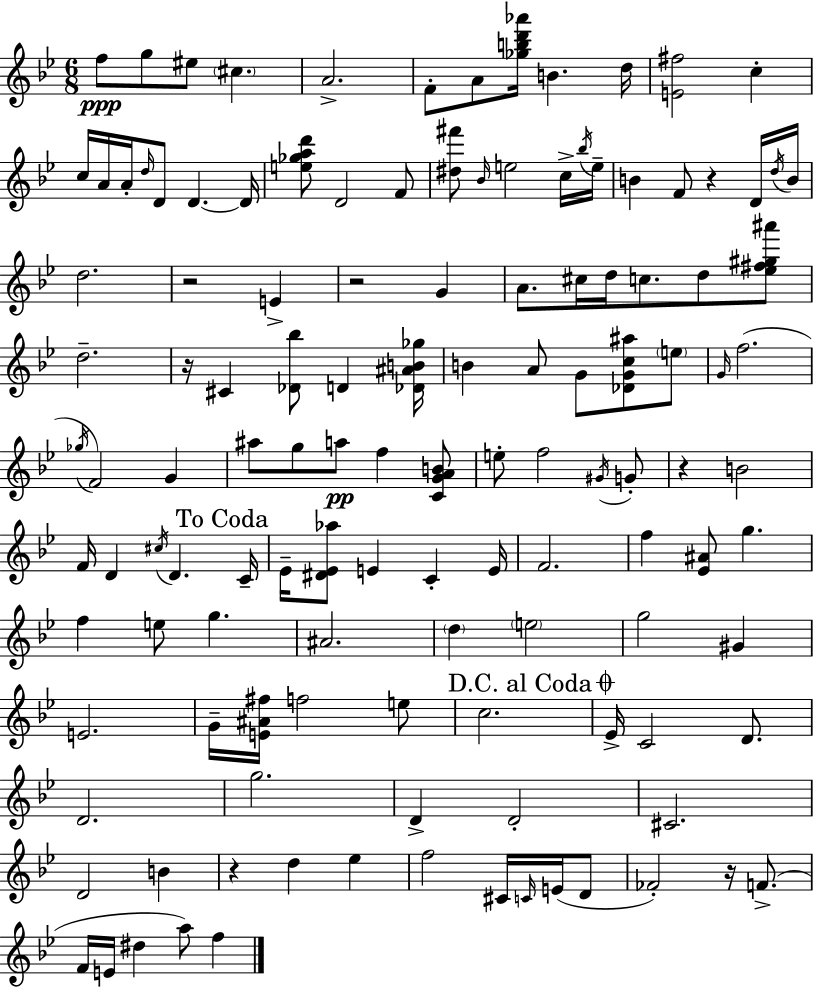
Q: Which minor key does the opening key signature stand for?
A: G minor